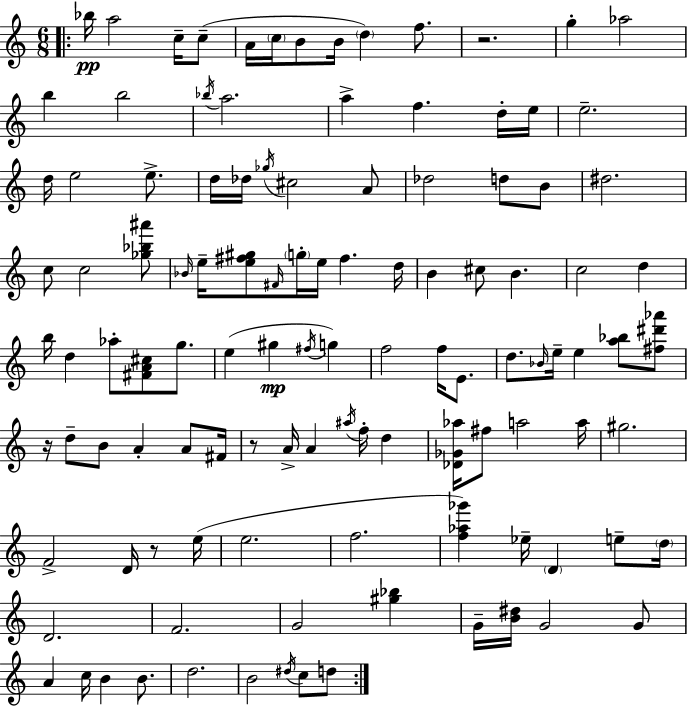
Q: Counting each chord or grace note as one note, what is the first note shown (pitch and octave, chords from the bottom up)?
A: Bb5